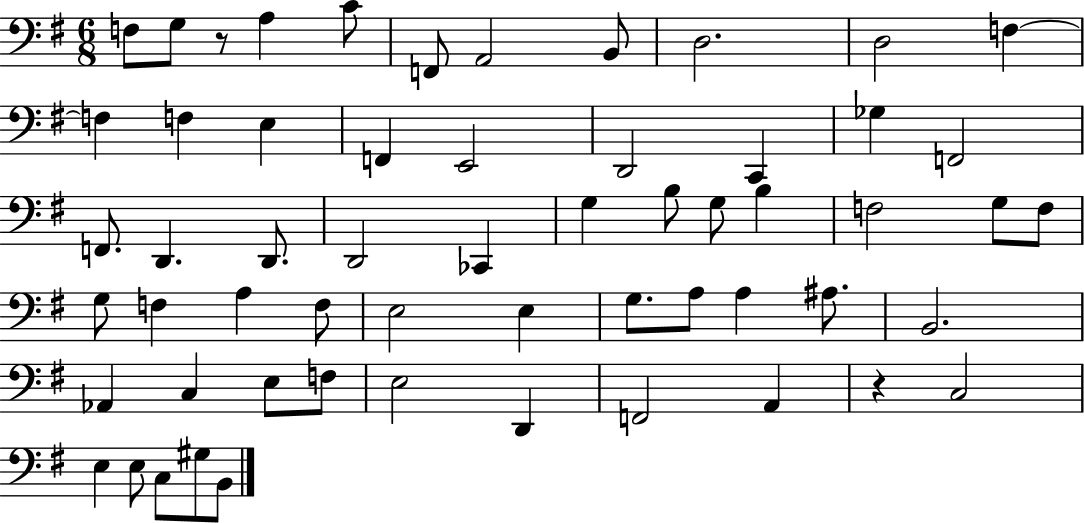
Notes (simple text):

F3/e G3/e R/e A3/q C4/e F2/e A2/h B2/e D3/h. D3/h F3/q F3/q F3/q E3/q F2/q E2/h D2/h C2/q Gb3/q F2/h F2/e. D2/q. D2/e. D2/h Cb2/q G3/q B3/e G3/e B3/q F3/h G3/e F3/e G3/e F3/q A3/q F3/e E3/h E3/q G3/e. A3/e A3/q A#3/e. B2/h. Ab2/q C3/q E3/e F3/e E3/h D2/q F2/h A2/q R/q C3/h E3/q E3/e C3/e G#3/e B2/e